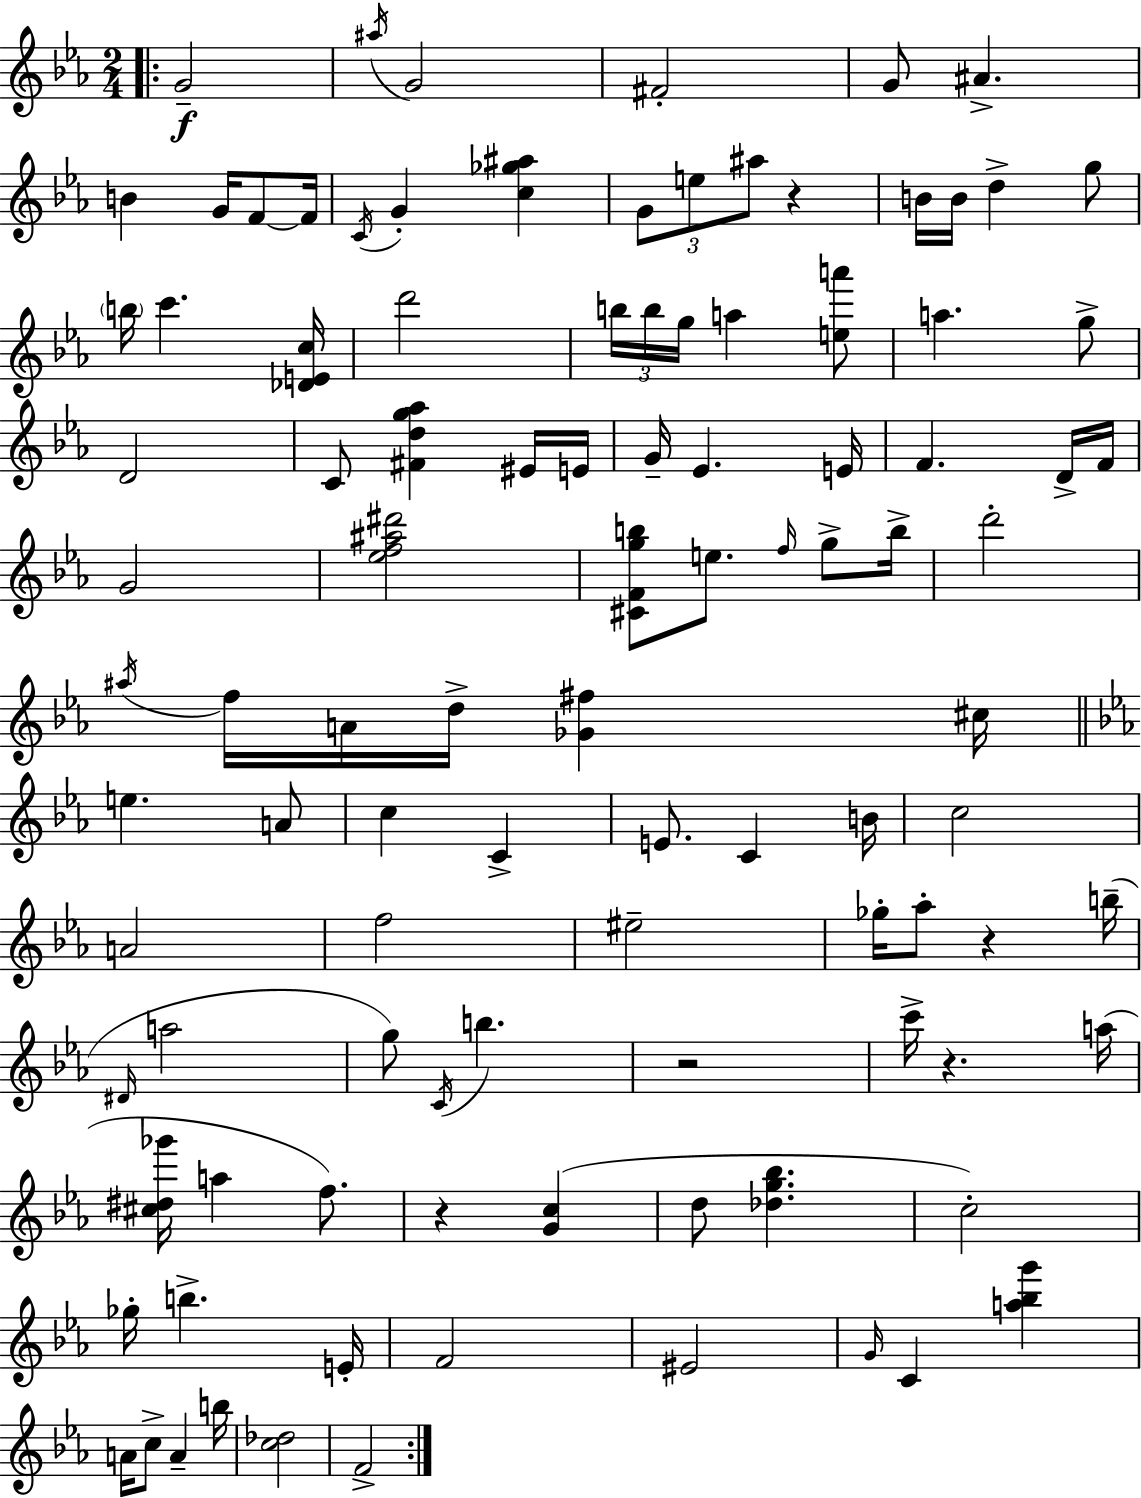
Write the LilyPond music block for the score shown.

{
  \clef treble
  \numericTimeSignature
  \time 2/4
  \key ees \major
  \repeat volta 2 { \bar ".|:" g'2--\f | \acciaccatura { ais''16 } g'2 | fis'2-. | g'8 ais'4.-> | \break b'4 g'16 f'8~ f'16 | \acciaccatura { c'16 } g'4-. <c'' ges'' ais''>4 | \tuplet 3/2 { g'8 e''8 ais''8 } r4 | b'16 b'16 d''4-> g''8 | \break \parenthesize b''16 c'''4. <des' e' c''>16 | d'''2 | \tuplet 3/2 { b''16 b''16 g''16 } a''4 <e'' a'''>8 | a''4. g''8-> | \break d'2 | c'8 <fis' d'' g'' aes''>4 eis'16 e'16 | g'16-- ees'4. e'16 | f'4. d'16-> f'16 | \break g'2 | <ees'' f'' ais'' dis'''>2 | <cis' f' g'' b''>8 e''8. \grace { f''16 } g''8-> b''16-> | d'''2-. | \break \acciaccatura { ais''16 } f''16 a'16 d''16-> <ges' fis''>4 cis''16 | \bar "||" \break \key ees \major e''4. a'8 | c''4 c'4-> | e'8. c'4 b'16 | c''2 | \break a'2 | f''2 | eis''2-- | ges''16-. aes''8-. r4 b''16--( | \break \grace { dis'16 } a''2 | g''8) \acciaccatura { c'16 } b''4. | r2 | c'''16-> r4. a''16( | \break <cis'' dis'' ges'''>16 a''4 f''8.) | r4 <g' c''>4( | d''8 <des'' g'' bes''>4. | c''2-.) | \break ges''16-. b''4.-> e'16-. | f'2 | eis'2 | \grace { g'16 } c'4 <a'' bes'' g'''>4 | \break a'16 c''8-> a'4-- b''16 | <c'' des''>2 | f'2-> | }
}